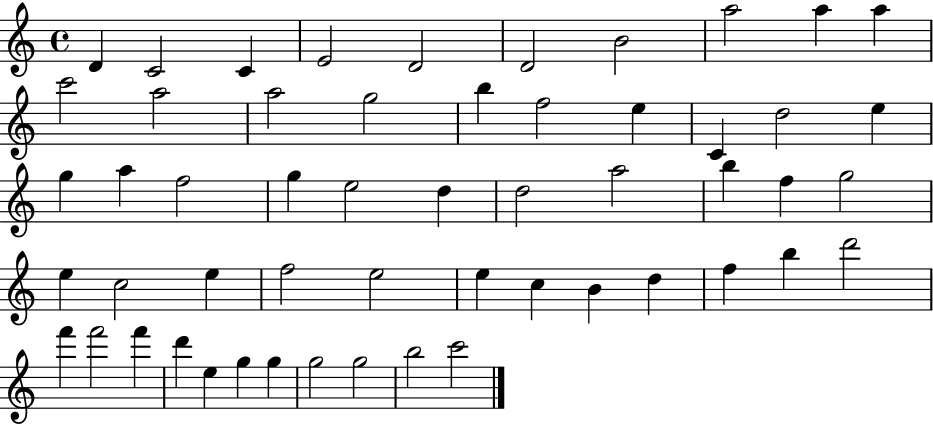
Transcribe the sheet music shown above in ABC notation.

X:1
T:
M:C
L:1/8
K:C
D2 C4 C2 | E4 D4 | D4 B4 | a4 a2 a2 |
c'4 a4 | a4 g4 | b2 f4 e2 | C2 d4 e2 |
g2 a2 f4 | g2 e4 d2 | d4 a4 | b2 f2 g4 |
e2 c4 e2 | f4 e4 | e2 c2 B2 d2 | f2 b2 d'4 |
f'2 f'4 f'2 | d'2 e2 g2 g2 | g4 g4 | b4 c'4 |]